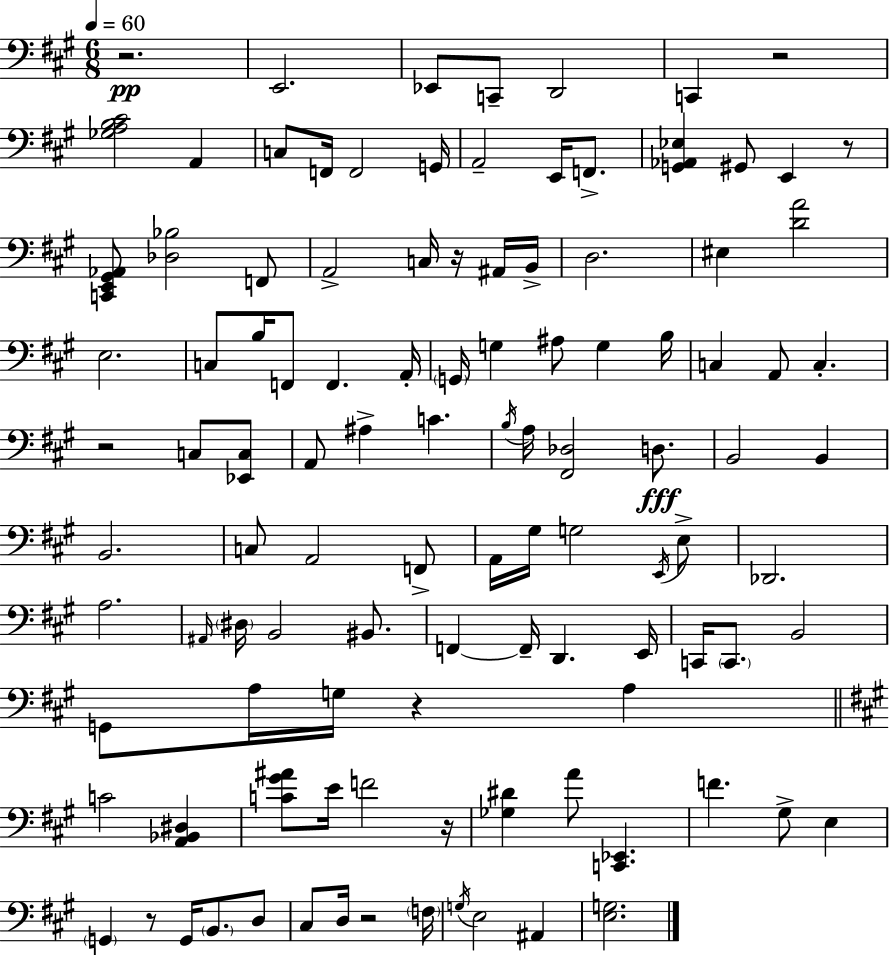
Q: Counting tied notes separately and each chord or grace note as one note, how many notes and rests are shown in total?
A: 109